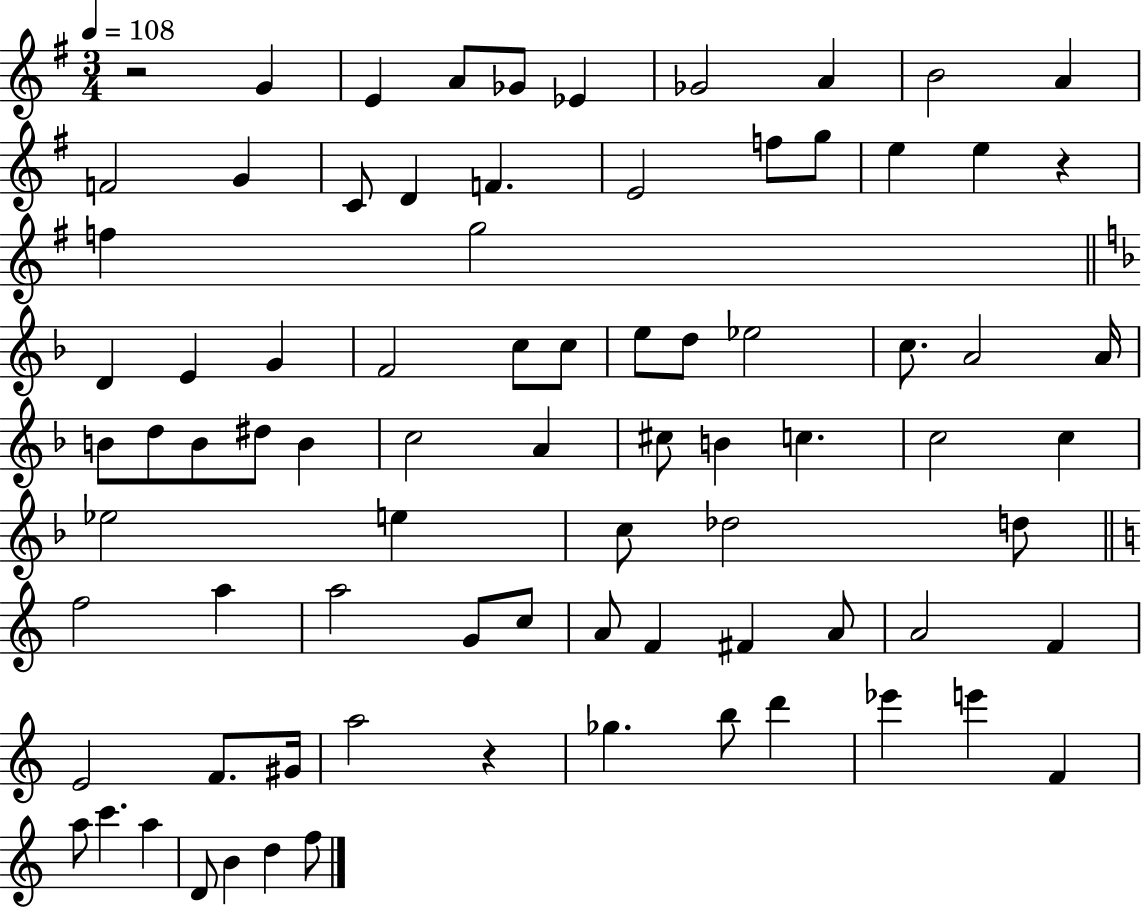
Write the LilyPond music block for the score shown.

{
  \clef treble
  \numericTimeSignature
  \time 3/4
  \key g \major
  \tempo 4 = 108
  r2 g'4 | e'4 a'8 ges'8 ees'4 | ges'2 a'4 | b'2 a'4 | \break f'2 g'4 | c'8 d'4 f'4. | e'2 f''8 g''8 | e''4 e''4 r4 | \break f''4 g''2 | \bar "||" \break \key d \minor d'4 e'4 g'4 | f'2 c''8 c''8 | e''8 d''8 ees''2 | c''8. a'2 a'16 | \break b'8 d''8 b'8 dis''8 b'4 | c''2 a'4 | cis''8 b'4 c''4. | c''2 c''4 | \break ees''2 e''4 | c''8 des''2 d''8 | \bar "||" \break \key a \minor f''2 a''4 | a''2 g'8 c''8 | a'8 f'4 fis'4 a'8 | a'2 f'4 | \break e'2 f'8. gis'16 | a''2 r4 | ges''4. b''8 d'''4 | ees'''4 e'''4 f'4 | \break a''8 c'''4. a''4 | d'8 b'4 d''4 f''8 | \bar "|."
}